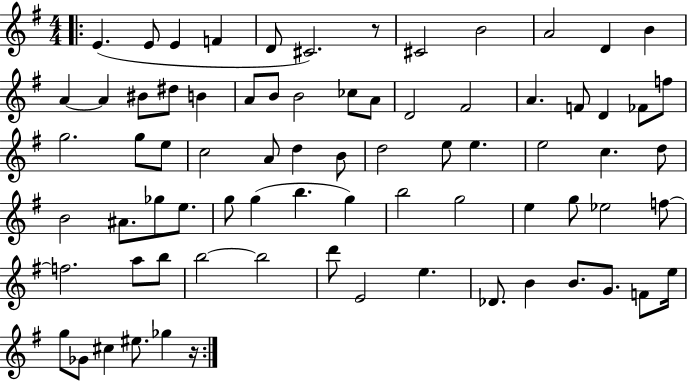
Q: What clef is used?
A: treble